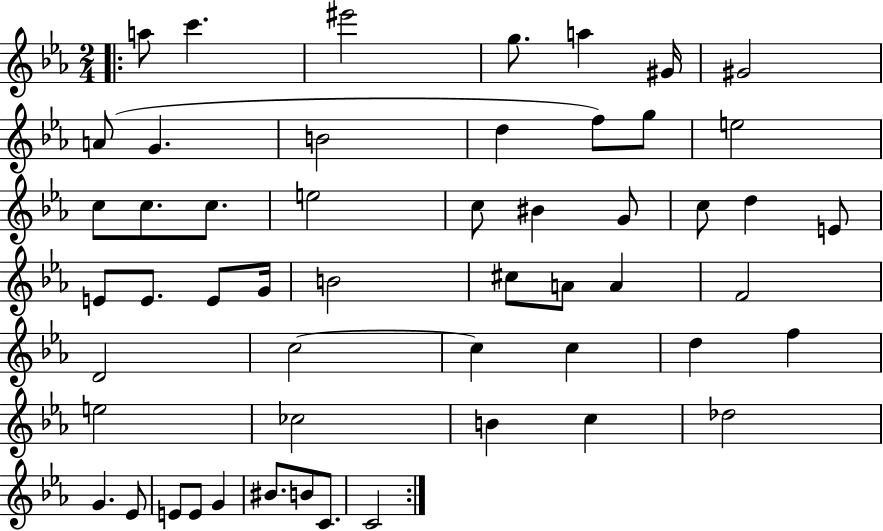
{
  \clef treble
  \numericTimeSignature
  \time 2/4
  \key ees \major
  \repeat volta 2 { \bar ".|:" a''8 c'''4. | eis'''2 | g''8. a''4 gis'16 | gis'2 | \break a'8( g'4. | b'2 | d''4 f''8) g''8 | e''2 | \break c''8 c''8. c''8. | e''2 | c''8 bis'4 g'8 | c''8 d''4 e'8 | \break e'8 e'8. e'8 g'16 | b'2 | cis''8 a'8 a'4 | f'2 | \break d'2 | c''2~ | c''4 c''4 | d''4 f''4 | \break e''2 | ces''2 | b'4 c''4 | des''2 | \break g'4. ees'8 | e'8 e'8 g'4 | bis'8. b'8 c'8. | c'2 | \break }
}